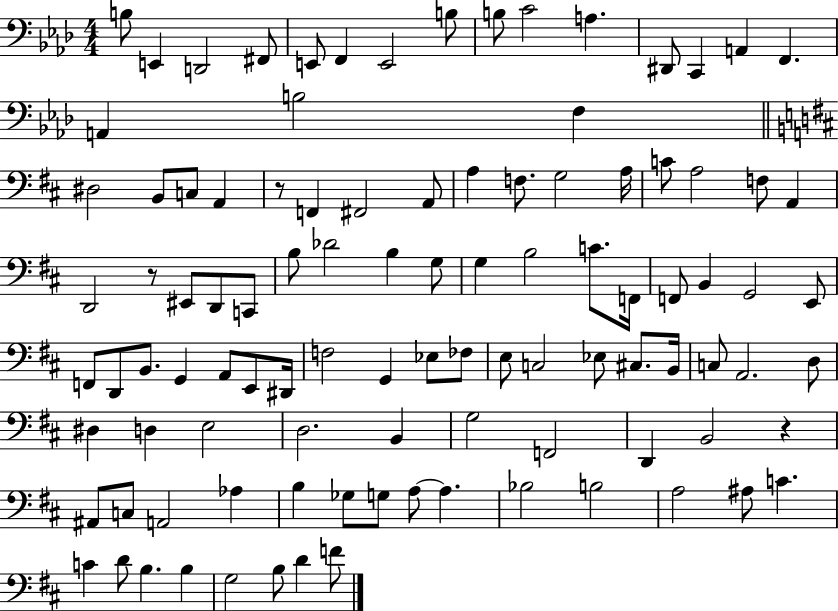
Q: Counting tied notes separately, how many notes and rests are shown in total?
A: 102